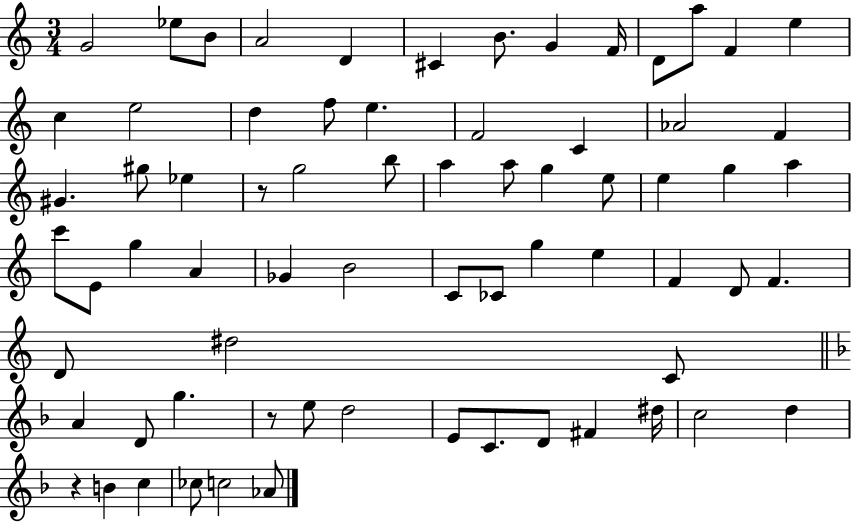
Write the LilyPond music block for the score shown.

{
  \clef treble
  \numericTimeSignature
  \time 3/4
  \key c \major
  g'2 ees''8 b'8 | a'2 d'4 | cis'4 b'8. g'4 f'16 | d'8 a''8 f'4 e''4 | \break c''4 e''2 | d''4 f''8 e''4. | f'2 c'4 | aes'2 f'4 | \break gis'4. gis''8 ees''4 | r8 g''2 b''8 | a''4 a''8 g''4 e''8 | e''4 g''4 a''4 | \break c'''8 e'8 g''4 a'4 | ges'4 b'2 | c'8 ces'8 g''4 e''4 | f'4 d'8 f'4. | \break d'8 dis''2 c'8 | \bar "||" \break \key d \minor a'4 d'8 g''4. | r8 e''8 d''2 | e'8 c'8. d'8 fis'4 dis''16 | c''2 d''4 | \break r4 b'4 c''4 | ces''8 c''2 aes'8 | \bar "|."
}